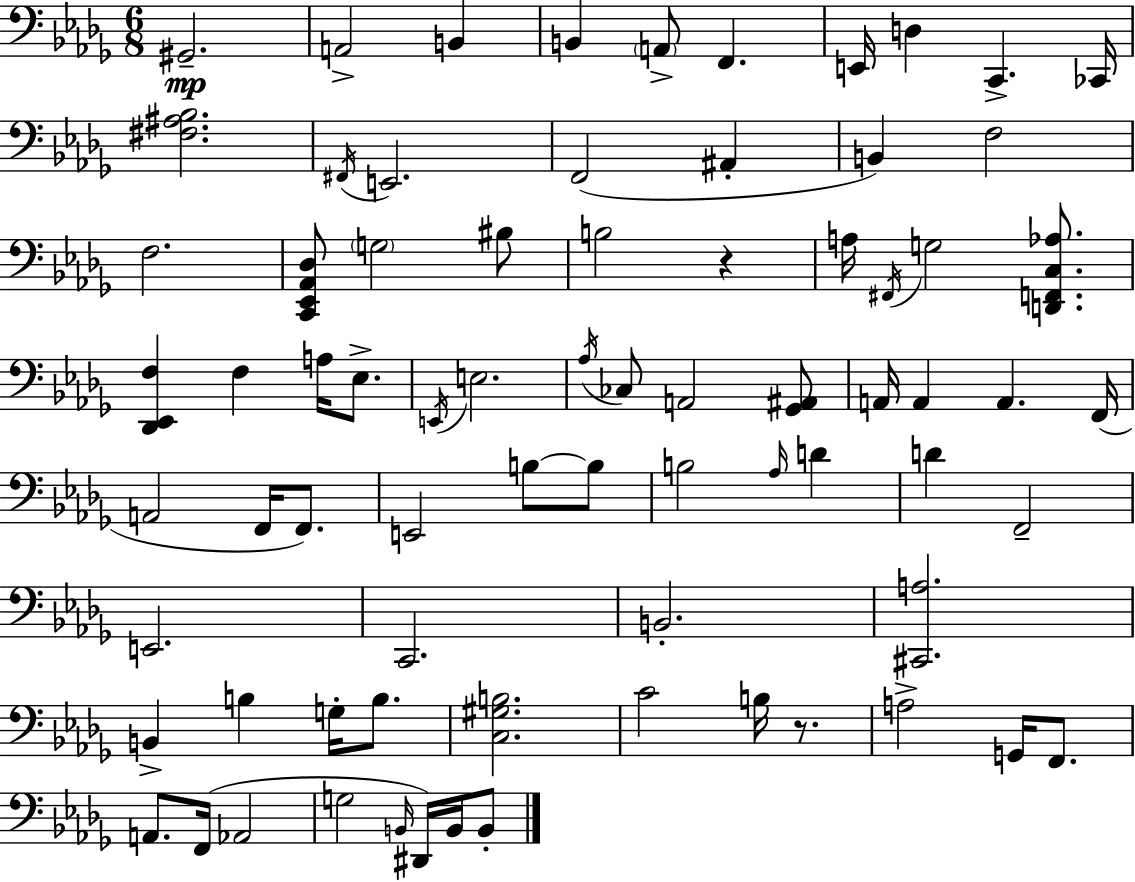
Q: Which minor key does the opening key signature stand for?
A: Bb minor